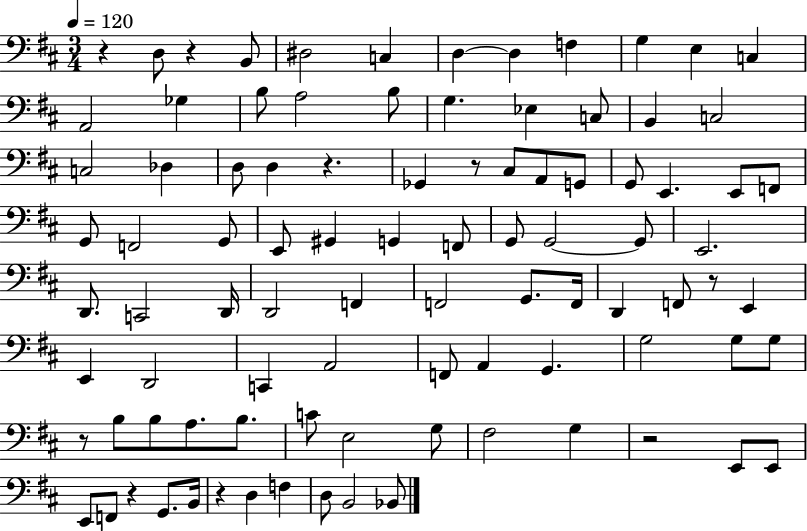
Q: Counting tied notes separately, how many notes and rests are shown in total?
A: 93